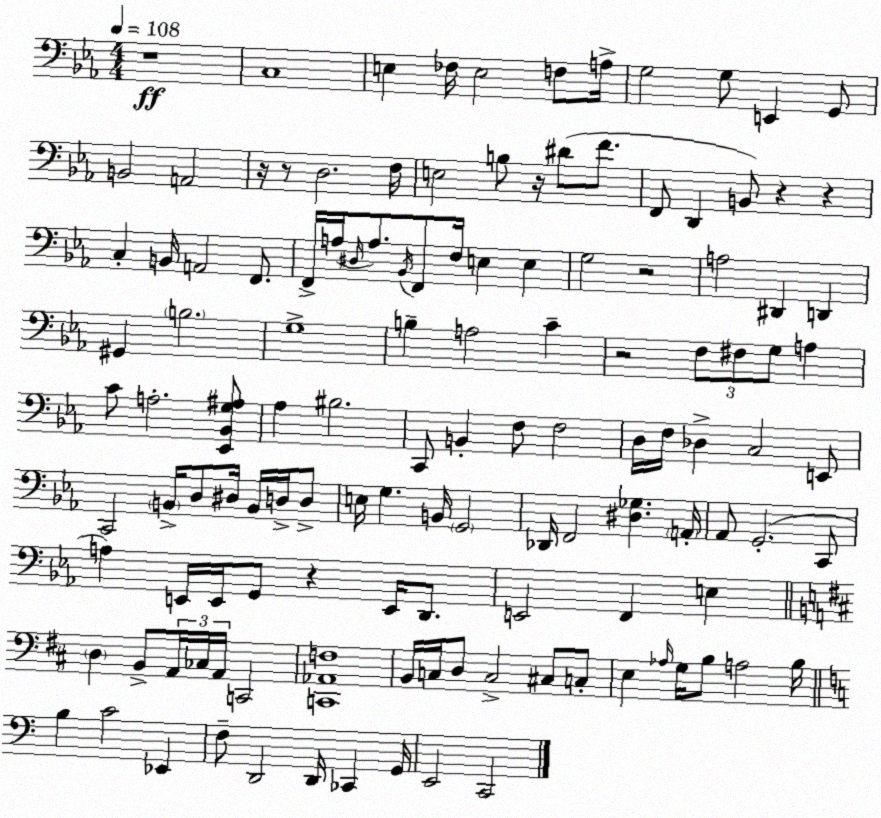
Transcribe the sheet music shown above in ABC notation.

X:1
T:
M:4/4
L:1/8
Q:1/4=108
K:Cm clef=bass
!ff!z8 | C,8 | =E,2 _F,/2 =E,4 =F, !accent!=A,/2 | G,4 G, =E,,2 G,, |
=B,,4 =A,,4 | z/2 z D,6 F,/2 | =E,4 =B, z/2 (^D F3/2 | F,, D,,2 =B,,) z2 z2 |
.C,2 =B,,/2 =A,,4 F,,3/2 | !accent!F,,/2 (=A,/2 {^D,/2} =A,3/2) {/B,,/2} F,, F,/2 =E,2 =E,2 | G,4 z4 | =A,4 ^D,,2 =D,,2 |
^G,,2 =B,6 | !accent!G,8 | !tenuto!=B,2 =A,4 !tenuto!C2 | z4 (3F, ^F, G, =A,2 |
C .=A,6 [E,,B,,G,^A,] | A,2 ^B,6 | C,, .=B,,2 F, F,4 | D,/2 F,/2 !accent!_D,2 C,4 =E,, |
C,,4 !accent!=B,,/2 D, ^D,/2 =B,,/2 !accent!=D,/2 !accent!=D, | =E,/2 G,3 =B,,/2 G,,4 | _D,,/2 F,,4 [^D,_G,]3 .=A,,/2 | A,, (.G,,6 C,, |
=A,2) =E,,/2 =E,,/2 G,, z2 =E,,/2 D,,3/2 | =E,,4 F,,2 =E,2 ||
K:D clef=bass
D,2 !accent!B,, (3A,,/2 _C,/2 A,,/2 =C,,4 | [=C,,_A,,=F,]8 | B,,/2 =C,/2 D, !accent!=C,4 ^C, .=C, | E,2 {_A,/2} G,/2 B, =A,4 B,/2 ||
K:C clef=bass
B,2 C4 _E,,2 | !tenuto!F, D,,4 D,,/2 _C,,2 G,,/2 | E,,4 C,,4 |]